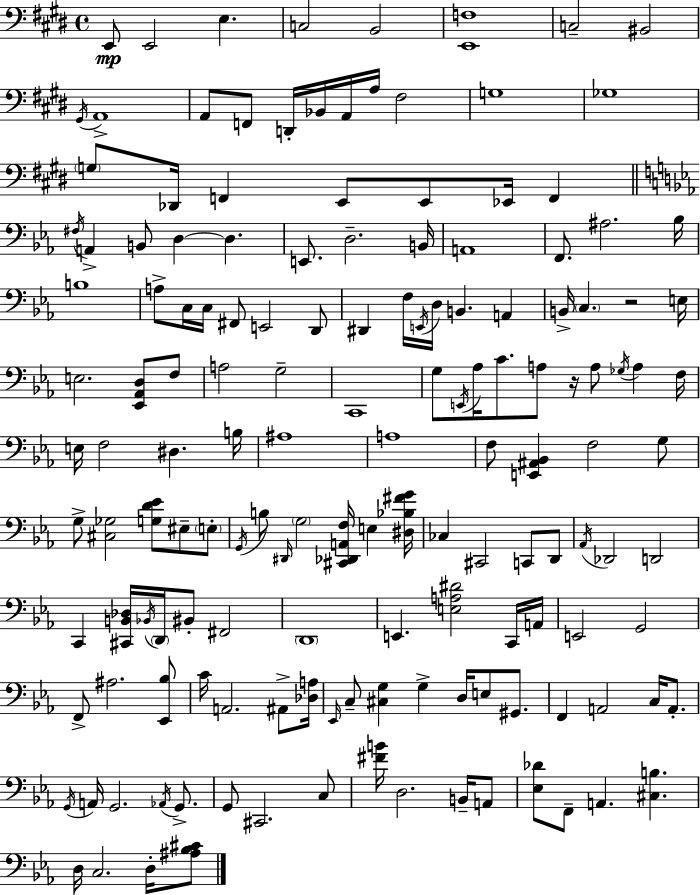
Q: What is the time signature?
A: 4/4